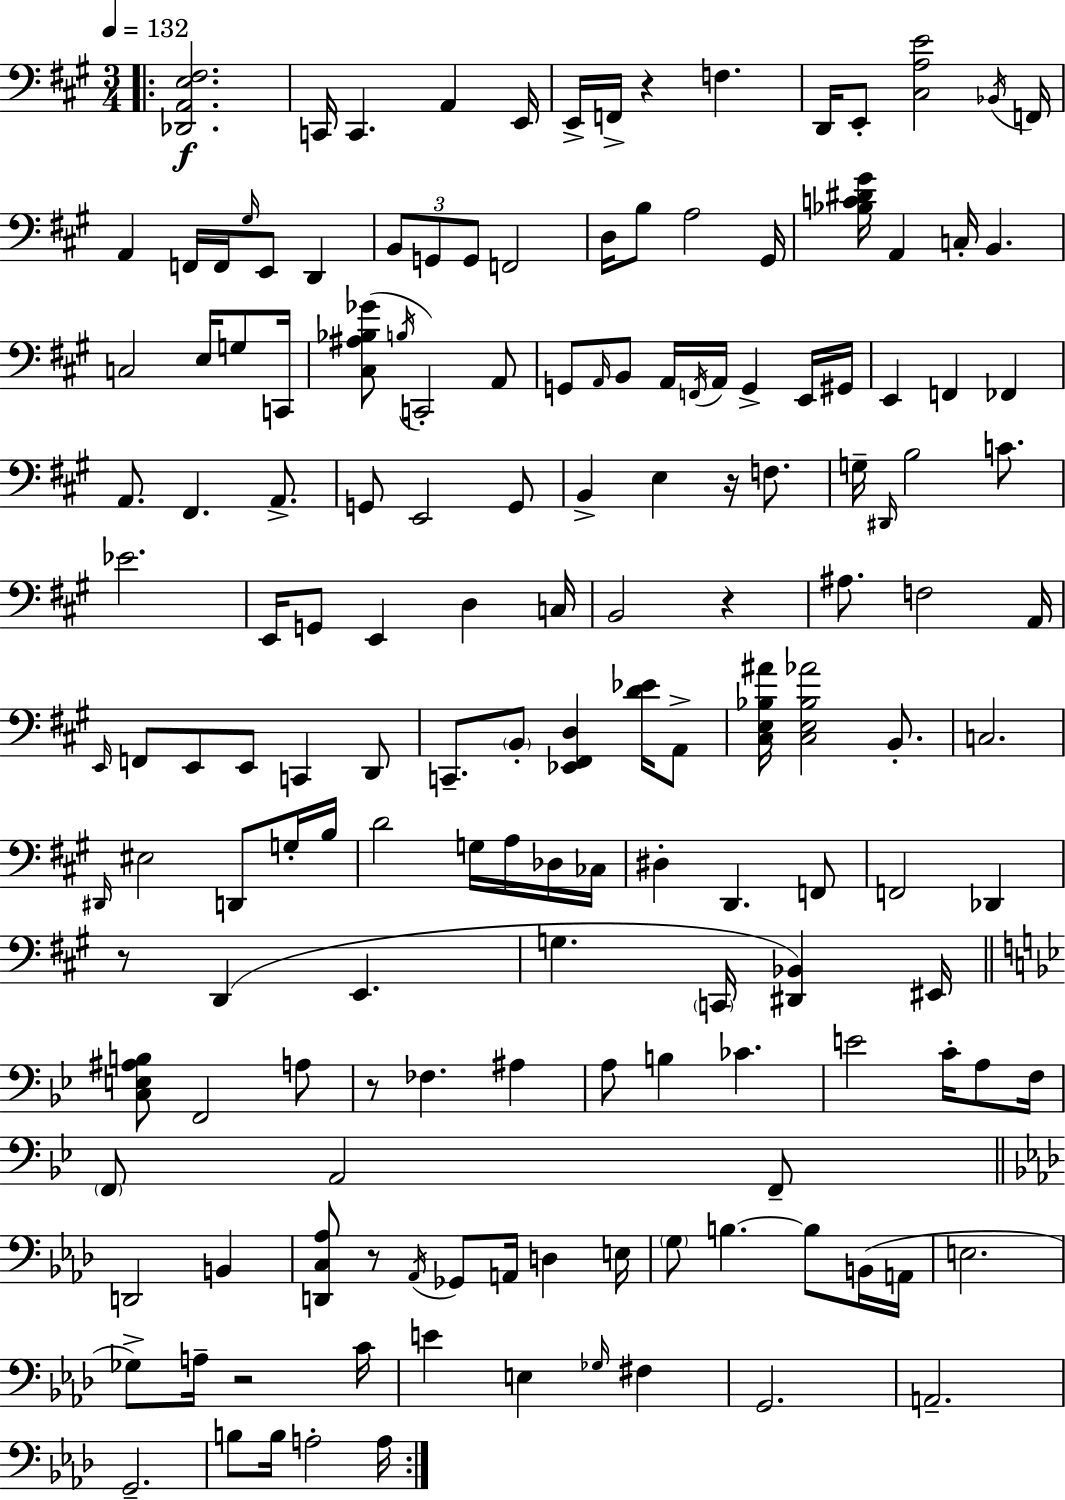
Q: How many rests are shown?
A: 7